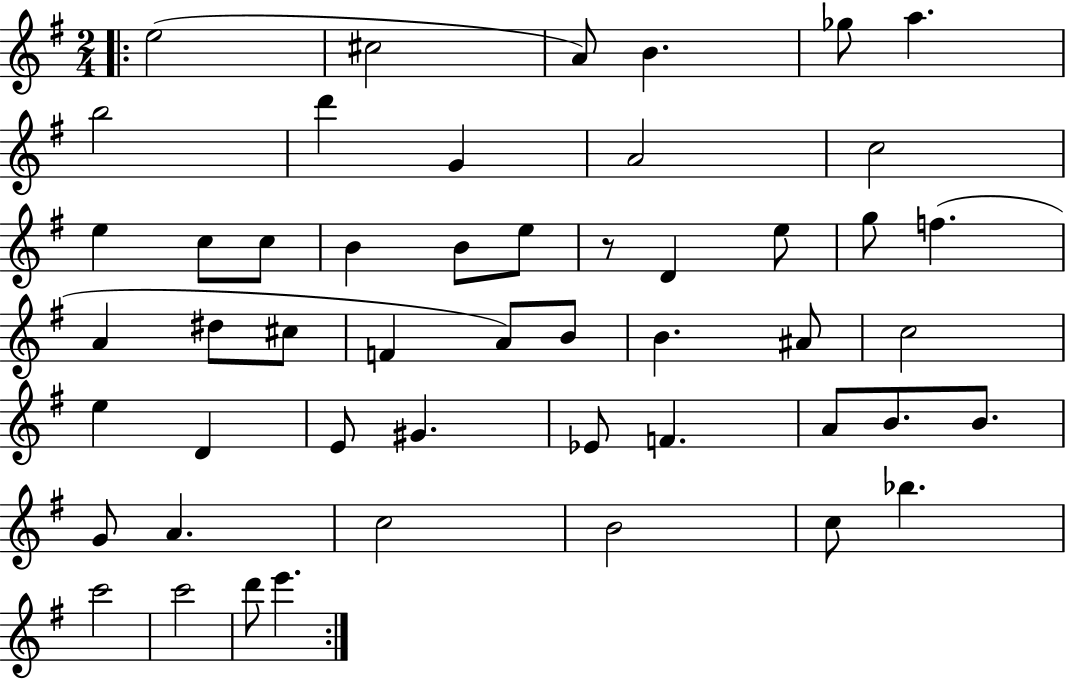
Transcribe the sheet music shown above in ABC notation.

X:1
T:
M:2/4
L:1/8
K:G
|: (e4 | ^c4 | A) B3 | _g a3 |
b4 | d'2 G2 | A4 | c4 |
e2 c c | B2 B e | z D2 e | g (=f3 |
A2 ^d ^c | =F2 A) B | B3 ^A | c4 |
e2 D2 | E ^G3 | _E =F3 | A B3/2 B3/2 |
G A3 | c4 | B4 | c _b3 |
c'4 | c'4 | d' e'3 :|